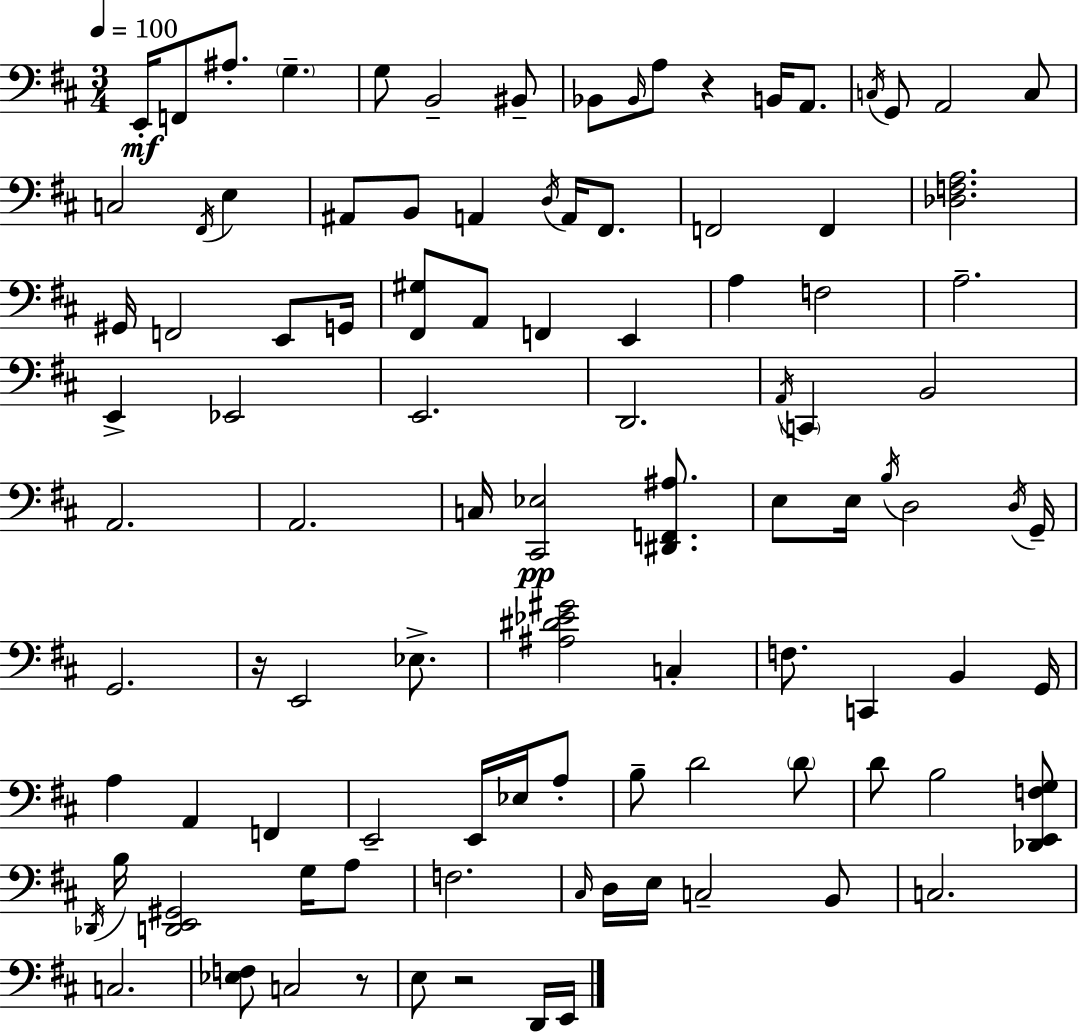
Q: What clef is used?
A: bass